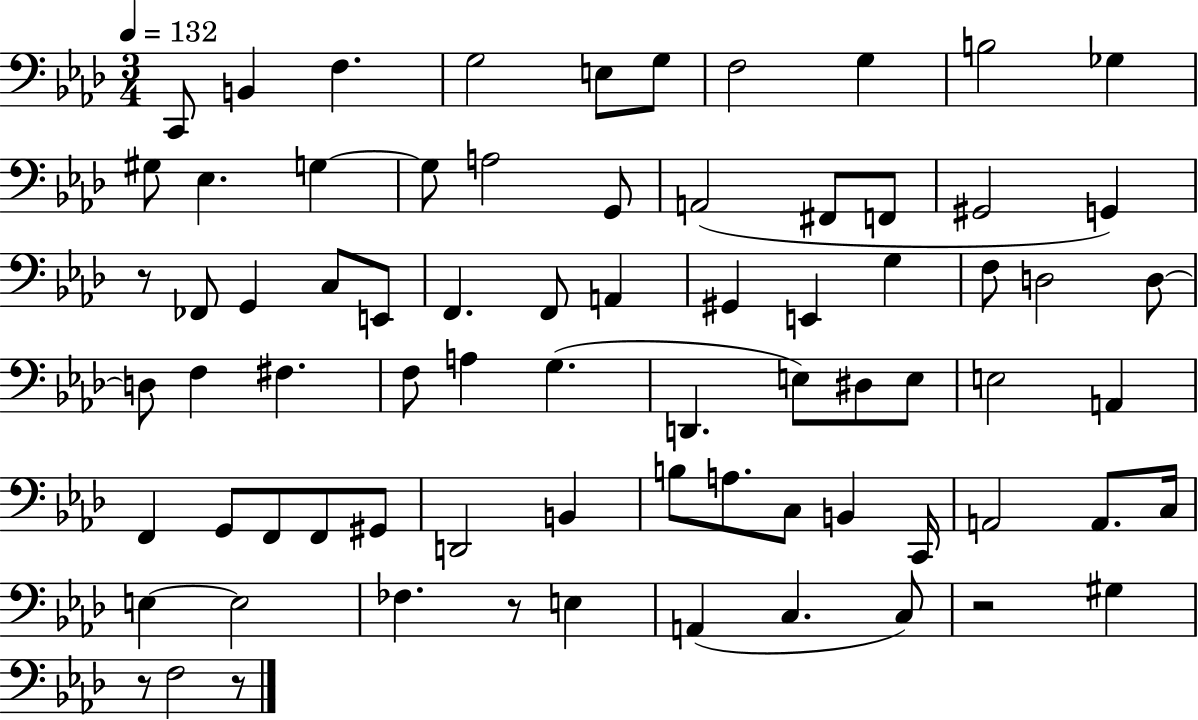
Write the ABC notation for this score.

X:1
T:
M:3/4
L:1/8
Q:1/4=132
K:Ab clef=bass
C,, =B,,2 F,3 | G,4 =E, G, | F,4 G,2 | =B,4 _G,2 |
^G, E,3 =G,2- | G, =A,4 G,, | (=A,,4 ^F,, =F,, | ^G,,4 =G,,2) |
z _F,, G,,2 C, =E,, | F,,3 F,, =A,,2 | ^G,,2 =E,,2 =G,2 | F, =D,4 =D,- |
=D, F,2 ^F,3 | F, =A,2 (G,3 | =D,,3 =E,) ^D, =E, | =E,4 =A,,2 |
F,,2 G,, F,, F,, ^G,, | =D,,4 =B,,2 | =B, =A,3/2 C, =B,,2 C,,/2 | =A,,4 =A,,3/2 C,/2 |
=E,2- =E,4 | _F,3 z =E,2 | (=A,,2 C,3 C,) | z4 ^G,2 |
z F,4 z |]